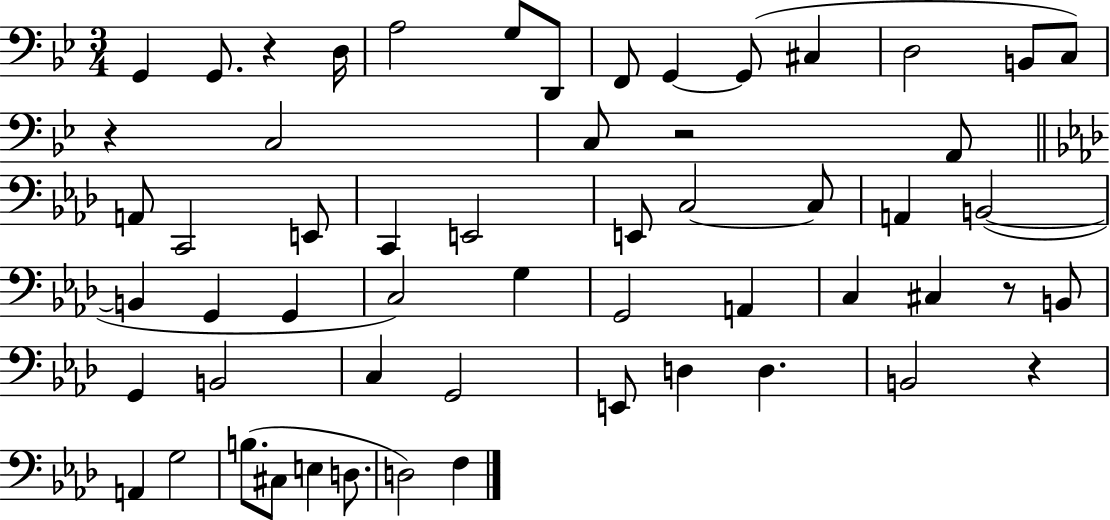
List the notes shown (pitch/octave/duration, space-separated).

G2/q G2/e. R/q D3/s A3/h G3/e D2/e F2/e G2/q G2/e C#3/q D3/h B2/e C3/e R/q C3/h C3/e R/h A2/e A2/e C2/h E2/e C2/q E2/h E2/e C3/h C3/e A2/q B2/h B2/q G2/q G2/q C3/h G3/q G2/h A2/q C3/q C#3/q R/e B2/e G2/q B2/h C3/q G2/h E2/e D3/q D3/q. B2/h R/q A2/q G3/h B3/e. C#3/e E3/q D3/e. D3/h F3/q